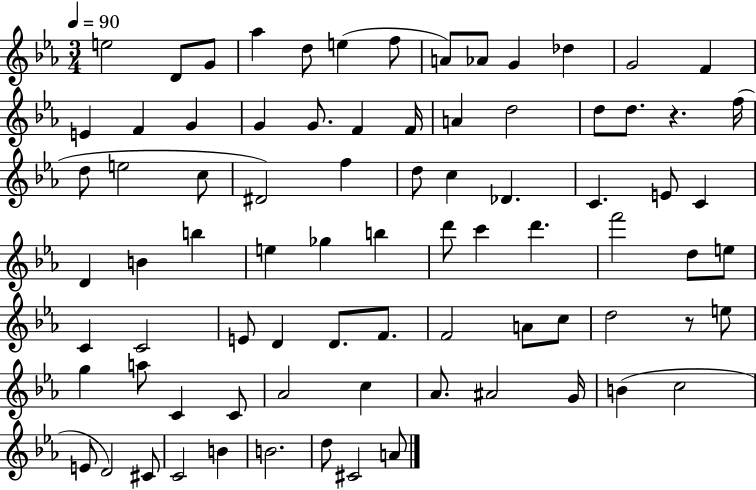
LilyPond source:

{
  \clef treble
  \numericTimeSignature
  \time 3/4
  \key ees \major
  \tempo 4 = 90
  e''2 d'8 g'8 | aes''4 d''8 e''4( f''8 | a'8) aes'8 g'4 des''4 | g'2 f'4 | \break e'4 f'4 g'4 | g'4 g'8. f'4 f'16 | a'4 d''2 | d''8 d''8. r4. f''16( | \break d''8 e''2 c''8 | dis'2) f''4 | d''8 c''4 des'4. | c'4. e'8 c'4 | \break d'4 b'4 b''4 | e''4 ges''4 b''4 | d'''8 c'''4 d'''4. | f'''2 d''8 e''8 | \break c'4 c'2 | e'8 d'4 d'8. f'8. | f'2 a'8 c''8 | d''2 r8 e''8 | \break g''4 a''8 c'4 c'8 | aes'2 c''4 | aes'8. ais'2 g'16 | b'4( c''2 | \break e'8 d'2) cis'8 | c'2 b'4 | b'2. | d''8 cis'2 a'8 | \break \bar "|."
}